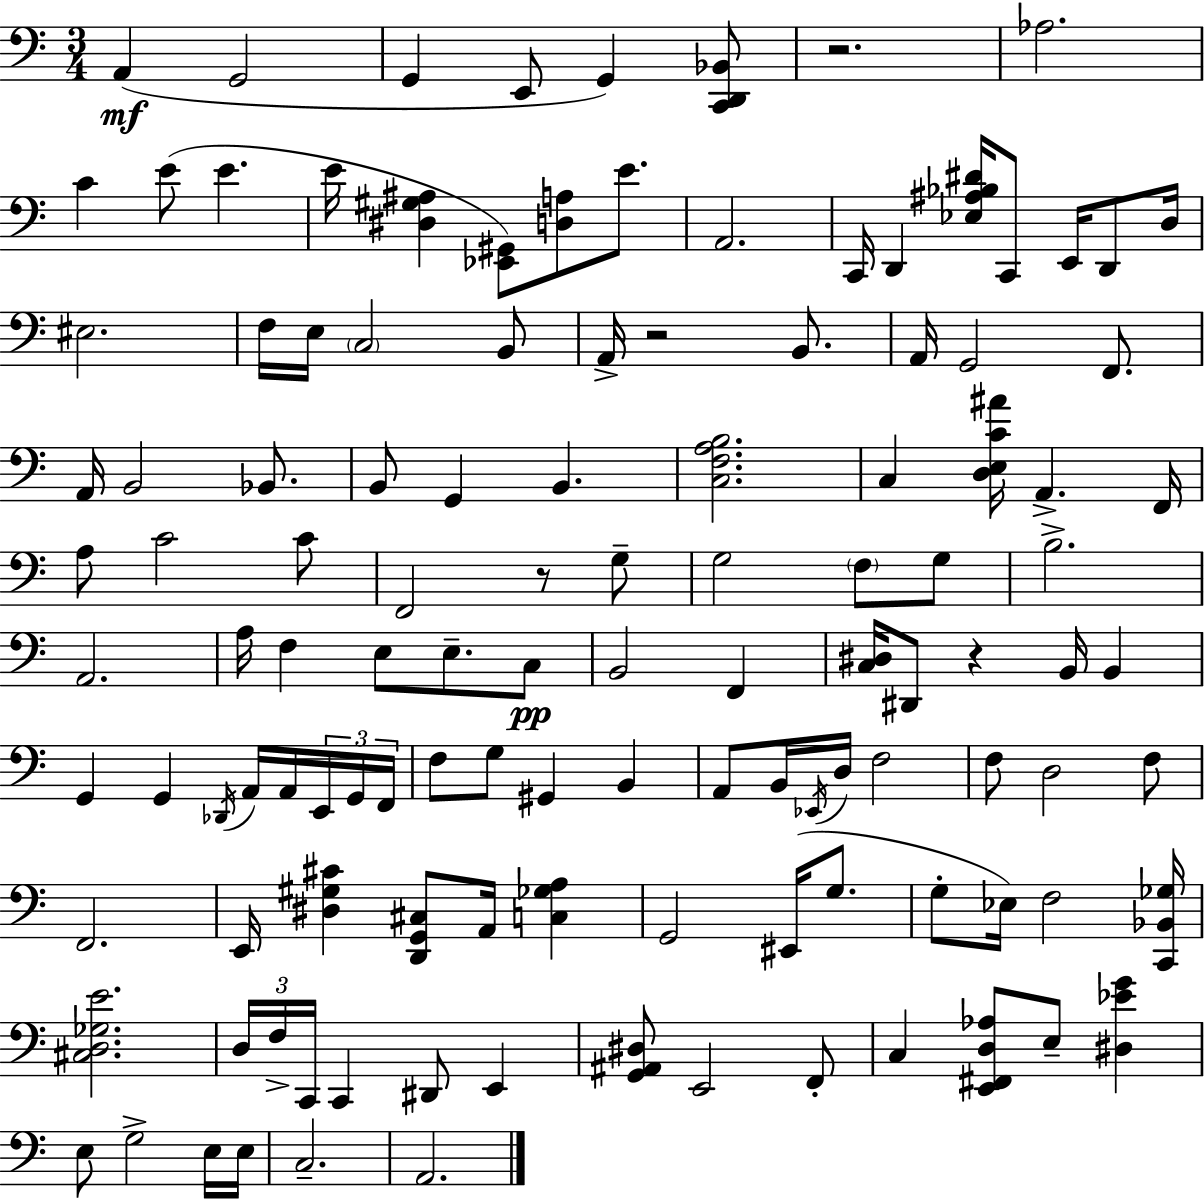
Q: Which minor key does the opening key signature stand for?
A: A minor